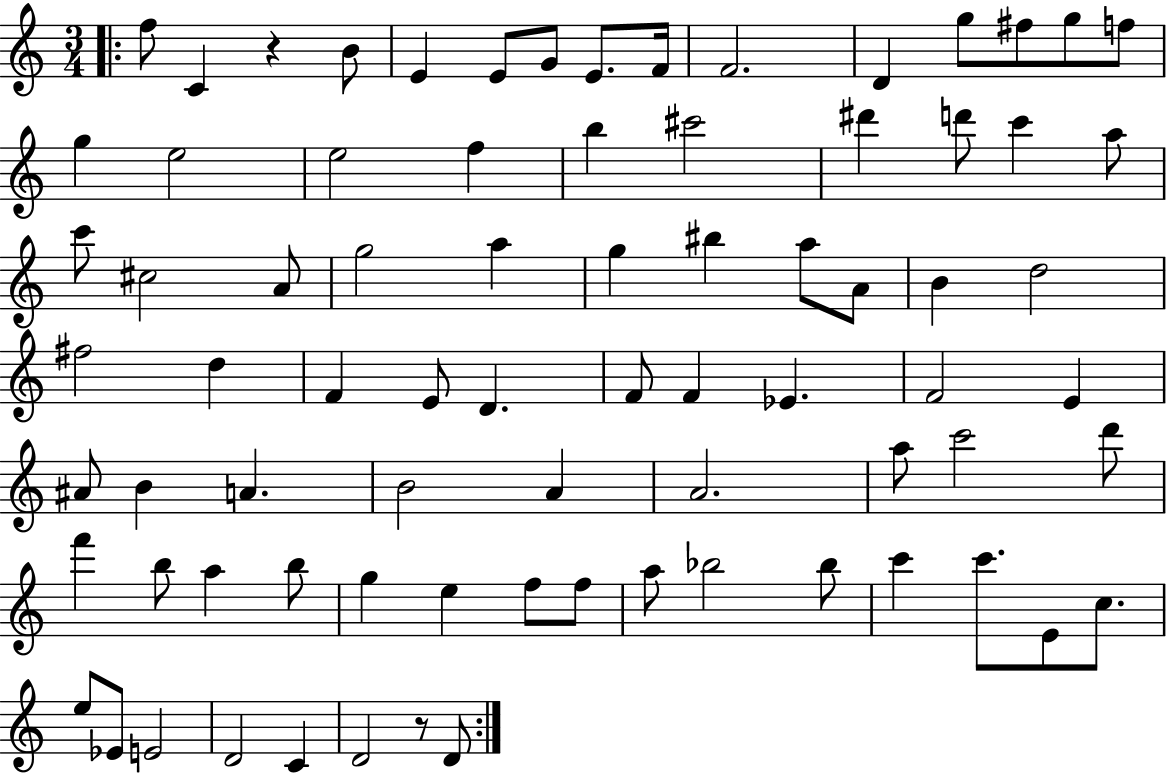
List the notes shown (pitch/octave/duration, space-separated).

F5/e C4/q R/q B4/e E4/q E4/e G4/e E4/e. F4/s F4/h. D4/q G5/e F#5/e G5/e F5/e G5/q E5/h E5/h F5/q B5/q C#6/h D#6/q D6/e C6/q A5/e C6/e C#5/h A4/e G5/h A5/q G5/q B#5/q A5/e A4/e B4/q D5/h F#5/h D5/q F4/q E4/e D4/q. F4/e F4/q Eb4/q. F4/h E4/q A#4/e B4/q A4/q. B4/h A4/q A4/h. A5/e C6/h D6/e F6/q B5/e A5/q B5/e G5/q E5/q F5/e F5/e A5/e Bb5/h Bb5/e C6/q C6/e. E4/e C5/e. E5/e Eb4/e E4/h D4/h C4/q D4/h R/e D4/e